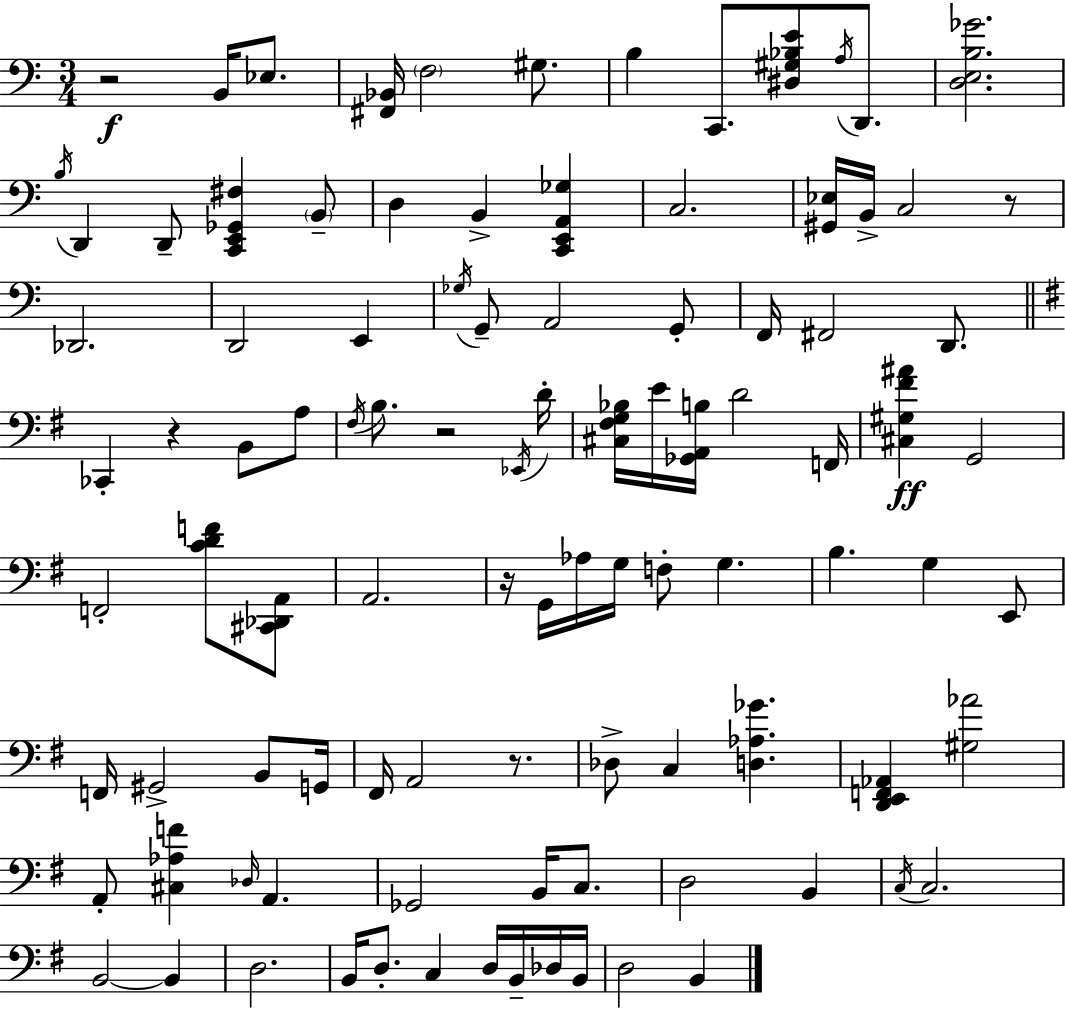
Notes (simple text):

R/h B2/s Eb3/e. [F#2,Bb2]/s F3/h G#3/e. B3/q C2/e. [D#3,G#3,Bb3,E4]/e {A3/s} D2/e. [D3,E3,B3,Gb4]/h. {B3/s} D2/q D2/e [C2,E2,Gb2,F#3]/q B2/e D3/q B2/q [C2,E2,A2,Gb3]/q C3/h. [G#2,Eb3]/s B2/s C3/h R/e Db2/h. D2/h E2/q {Gb3/s} G2/e A2/h G2/e F2/s F#2/h D2/e. Cb2/q R/q B2/e A3/e {F#3/s} B3/e. R/h {Eb2/s} D4/s [C#3,F#3,G3,Bb3]/s E4/s [Gb2,A2,B3]/s D4/h F2/s [C#3,G#3,F#4,A#4]/q G2/h F2/h [C4,D4,F4]/e [C#2,Db2,A2]/e A2/h. R/s G2/s Ab3/s G3/s F3/e G3/q. B3/q. G3/q E2/e F2/s G#2/h B2/e G2/s F#2/s A2/h R/e. Db3/e C3/q [D3,Ab3,Gb4]/q. [D2,E2,F2,Ab2]/q [G#3,Ab4]/h A2/e [C#3,Ab3,F4]/q {Db3/s} A2/q. Gb2/h B2/s C3/e. D3/h B2/q {C3/s} C3/h. B2/h B2/q D3/h. B2/s D3/e. C3/q D3/s B2/s Db3/s B2/s D3/h B2/q